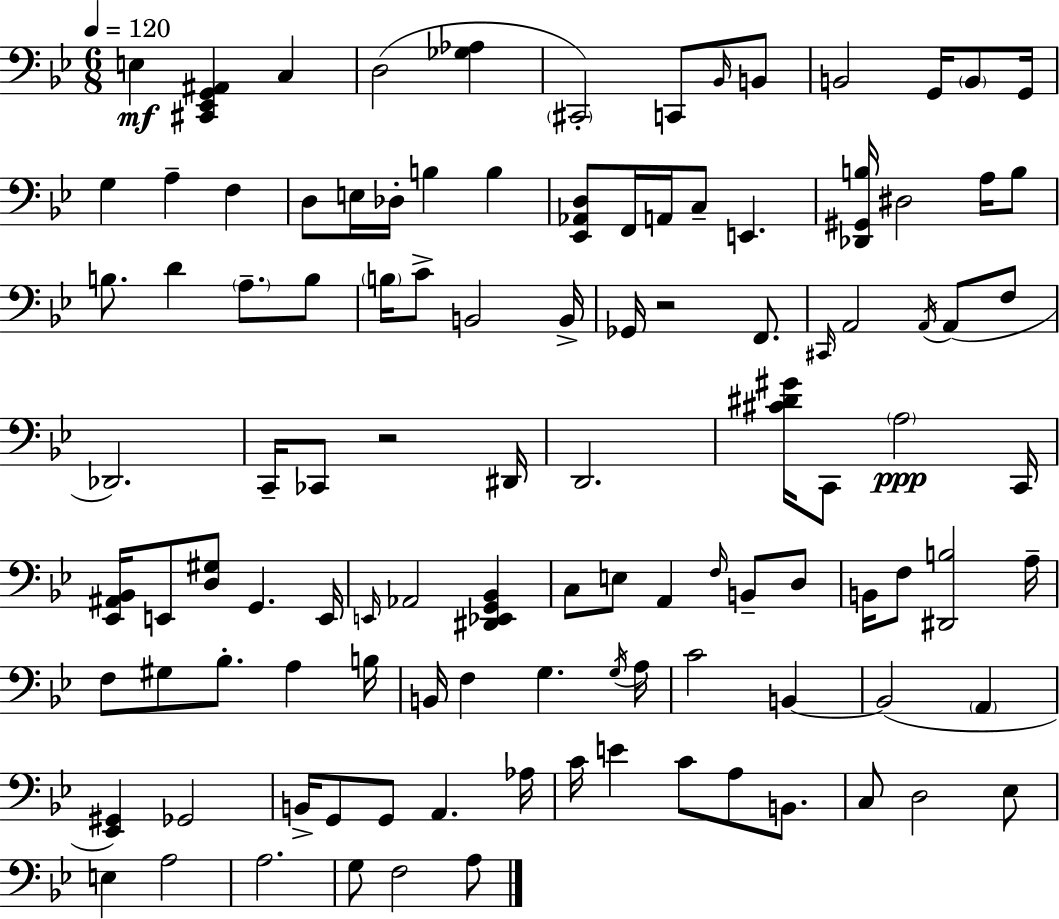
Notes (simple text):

E3/q [C#2,Eb2,G2,A#2]/q C3/q D3/h [Gb3,Ab3]/q C#2/h C2/e {Bb2/s} B2/e B2/h G2/s B2/e G2/s G3/q A3/q F3/q D3/e E3/s Db3/s B3/q B3/q [Eb2,Ab2,D3]/e F2/s A2/s C3/e E2/q. [Db2,G#2,B3]/s D#3/h A3/s B3/e B3/e. D4/q A3/e. B3/e B3/s C4/e B2/h B2/s Gb2/s R/h F2/e. {C#2/s} A2/h {A2/s} A2/e F3/e Db2/h. C2/s Cb2/e R/h D#2/s D2/h. [C#4,D#4,G#4]/s C2/e A3/h C2/s [Eb2,A#2,Bb2]/s E2/e [D3,G#3]/e G2/q. E2/s {E2/s} Ab2/h [D#2,Eb2,G2,Bb2]/q C3/e E3/e A2/q {F3/s} B2/e D3/e B2/s F3/e [D#2,B3]/h A3/s F3/e G#3/e Bb3/e. A3/q B3/s B2/s F3/q G3/q. {G3/s} A3/s C4/h B2/q B2/h A2/q [Eb2,G#2]/q Gb2/h B2/s G2/e G2/e A2/q. Ab3/s C4/s E4/q C4/e A3/e B2/e. C3/e D3/h Eb3/e E3/q A3/h A3/h. G3/e F3/h A3/e